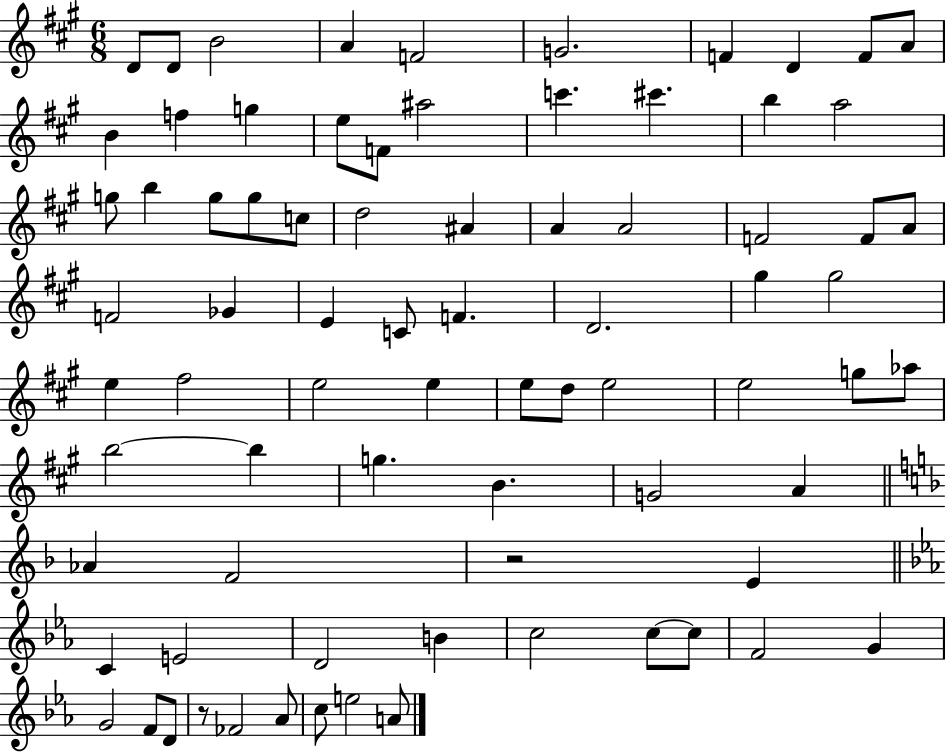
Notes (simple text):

D4/e D4/e B4/h A4/q F4/h G4/h. F4/q D4/q F4/e A4/e B4/q F5/q G5/q E5/e F4/e A#5/h C6/q. C#6/q. B5/q A5/h G5/e B5/q G5/e G5/e C5/e D5/h A#4/q A4/q A4/h F4/h F4/e A4/e F4/h Gb4/q E4/q C4/e F4/q. D4/h. G#5/q G#5/h E5/q F#5/h E5/h E5/q E5/e D5/e E5/h E5/h G5/e Ab5/e B5/h B5/q G5/q. B4/q. G4/h A4/q Ab4/q F4/h R/h E4/q C4/q E4/h D4/h B4/q C5/h C5/e C5/e F4/h G4/q G4/h F4/e D4/e R/e Fb4/h Ab4/e C5/e E5/h A4/e